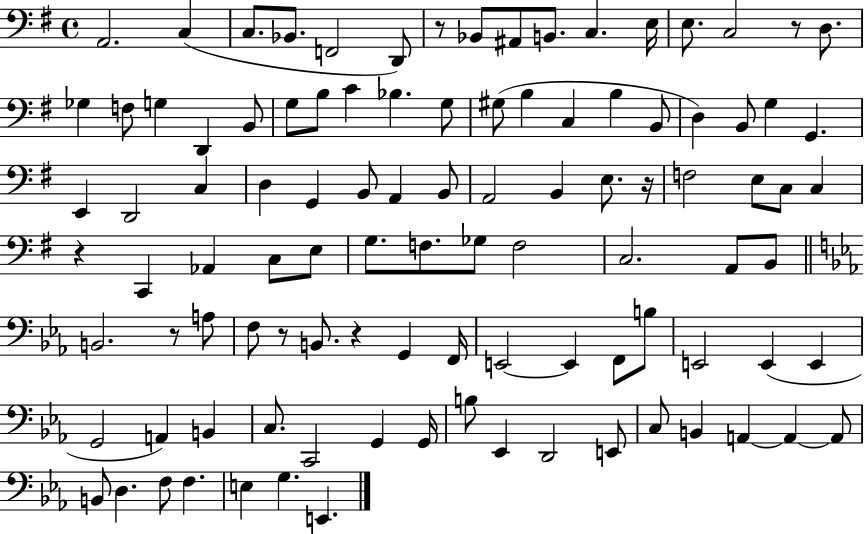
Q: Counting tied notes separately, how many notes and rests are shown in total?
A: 102